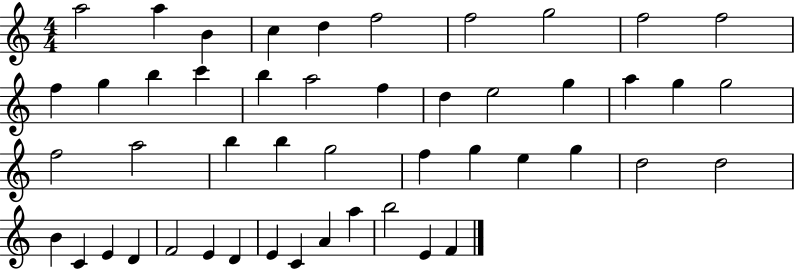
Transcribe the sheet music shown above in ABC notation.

X:1
T:
M:4/4
L:1/8
K:C
a4 a2 B2 | c2 d2 f4 | f4 g4 | f4 f4 |
f2 g2 b2 c'2 | b2 a4 f2 | d2 e4 g2 | a2 g2 g4 |
f4 a4 | b2 b2 g4 | f2 g2 e2 g2 | d4 d4 |
B2 C2 E2 D2 | F4 E2 D2 | E2 C2 A2 a2 | b4 E2 F2 |]